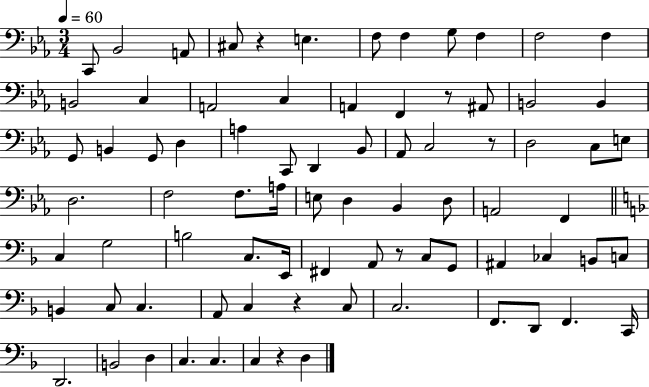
{
  \clef bass
  \numericTimeSignature
  \time 3/4
  \key ees \major
  \tempo 4 = 60
  c,8 bes,2 a,8 | cis8 r4 e4. | f8 f4 g8 f4 | f2 f4 | \break b,2 c4 | a,2 c4 | a,4 f,4 r8 ais,8 | b,2 b,4 | \break g,8 b,4 g,8 d4 | a4 c,8 d,4 bes,8 | aes,8 c2 r8 | d2 c8 e8 | \break d2. | f2 f8. a16 | e8 d4 bes,4 d8 | a,2 f,4 | \break \bar "||" \break \key d \minor c4 g2 | b2 c8. e,16 | fis,4 a,8 r8 c8 g,8 | ais,4 ces4 b,8 c8 | \break b,4 c8 c4. | a,8 c4 r4 c8 | c2. | f,8. d,8 f,4. c,16 | \break d,2. | b,2 d4 | c4. c4. | c4 r4 d4 | \break \bar "|."
}